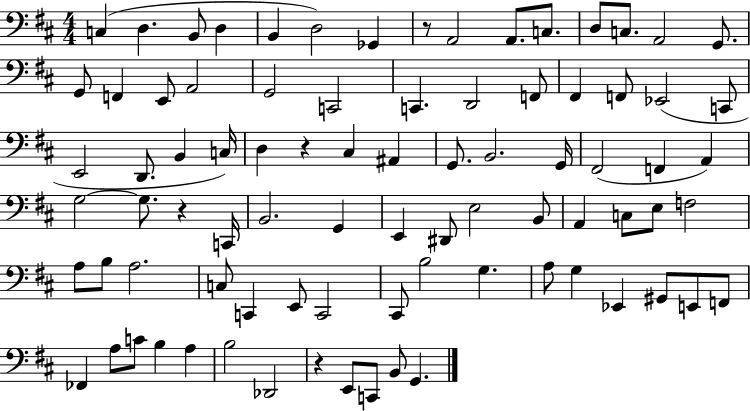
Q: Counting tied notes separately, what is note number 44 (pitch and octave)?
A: B2